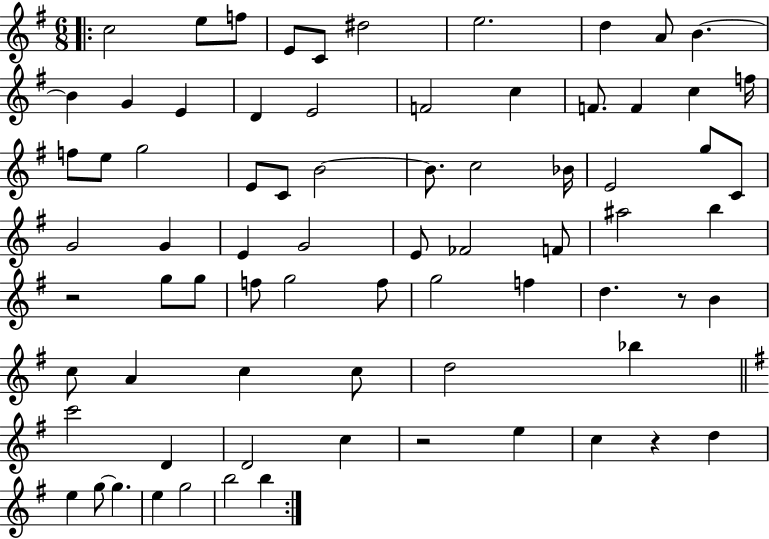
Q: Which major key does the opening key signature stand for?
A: G major